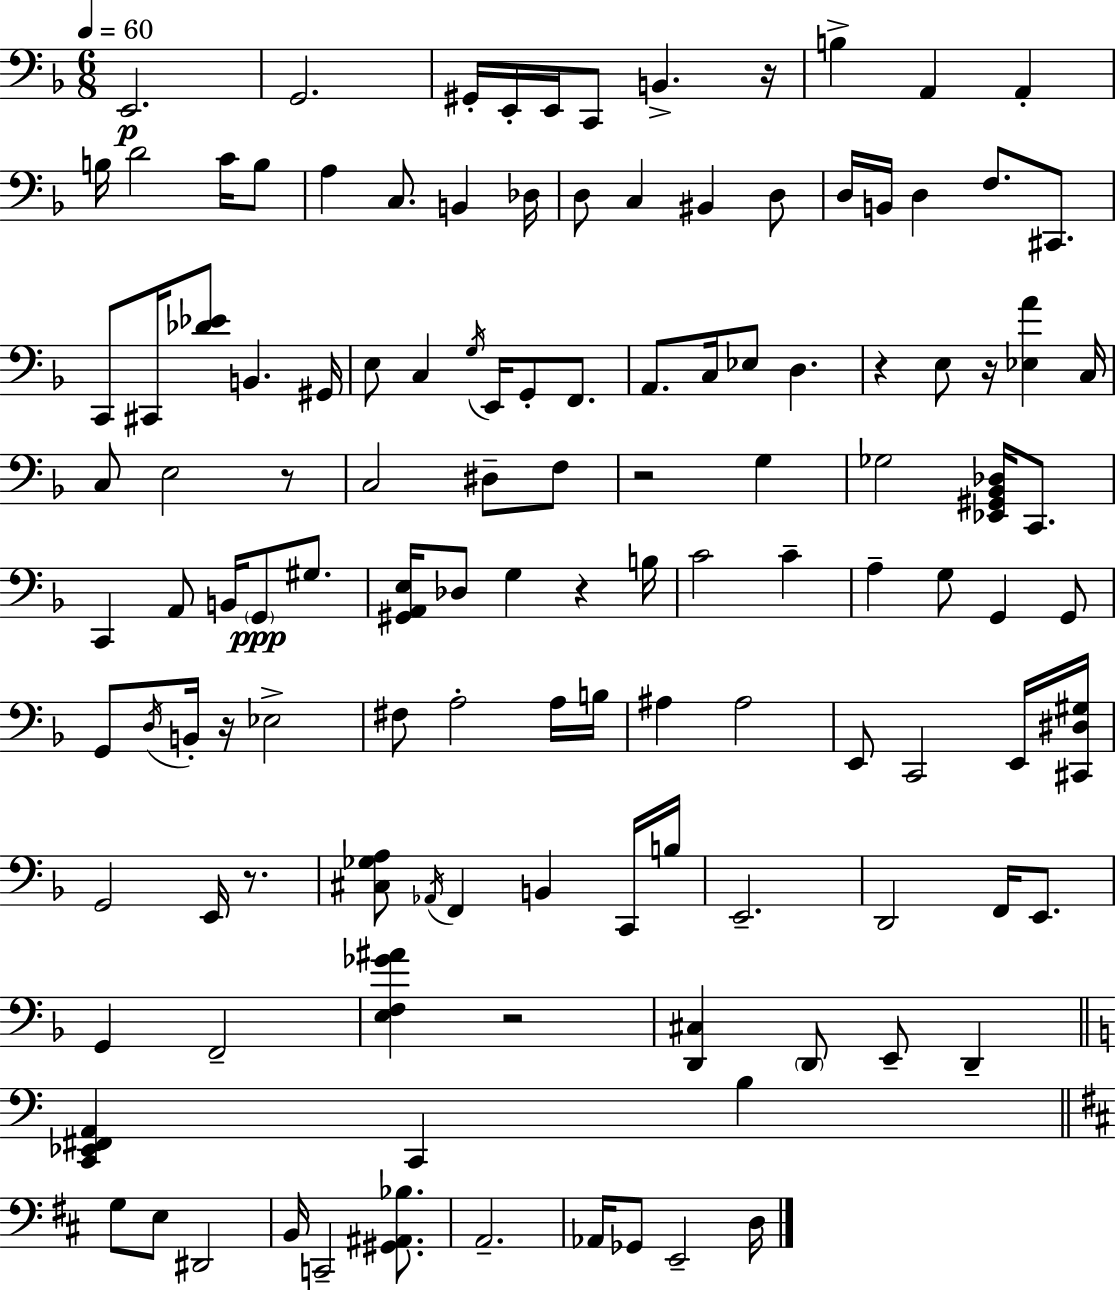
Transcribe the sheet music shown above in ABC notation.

X:1
T:
M:6/8
L:1/8
Q:1/4=60
K:Dm clef=bass
!p!E,,6 | G,,6 | .^G,,/2 .E,,/2 E,,/2 C,, !accent!=B,,3 z/2 | !accent!=B,2 A,,2 .A,,2 |
=B,/2 D4 C/2 =B, | A,2 C,3/2 =B,,2 _D,/2 | D, C,2 ^B,,2 D, | D,/2 =B,,/2 D,2 F,3/2 ^C,,3/2 |
C,, ^C,,/2 [_D_E] =B,,3 ^G,,/2 | E, C,2 {/G,/2} E,,/2 .G,, F,,3/2 | A,,3/2 C,/2 _E, D,3 | z2 E, z/2 [_E,A]2 C,/2 |
C, E,4 z | C,4 !tenuto!^D, F, | z4 G,2 | _G,4 [_E,,^G,,B,,_D,]/2 C,,3/2 |
C,,2 A,, =B,,/2 !ppp!G,, ^G,3/2 | [^G,,A,,E,]/2 _D, =G,2 z2 =B,/2 | C4 !tenuto!C2 | !tenuto!A,2 G, G,,2 G,, |
G,, {/D,/2} .=B,,/2 z/2 !accent!_E,4 | ^F, .A,4 A,/2 =B,/2 | ^A,2 ^A,4 | E,, C,,4 E,,/2 [^C,,^D,^G,]/2 |
G,,4 E,,/2 z3/2 | [^C,_G,A,] {/_A,,/2} F,,2 =B,,2 =C,,/2 =B,/2 | !tenuto!E,,6 | D,,4 F,,/2 E,,3/2 |
G,,2 !tenuto!F,,4 | [E,F,_G^A]2 z4 | [D,,^C,]2 D,, !tenuto!E,, !tenuto!D,,2 ||
K:Am clef=bass
[C,,_E,,^F,,A,,]2 C,,2 B,2 ||
K:D clef=bass
G, E, ^D,,4 | B,,/2 !tenuto!=C,,4 [^G,,^A,,_B,]3/2 | !tenuto!A,,6 | _A,,/2 _G,, !tenuto!E,,4 D,/2 |]